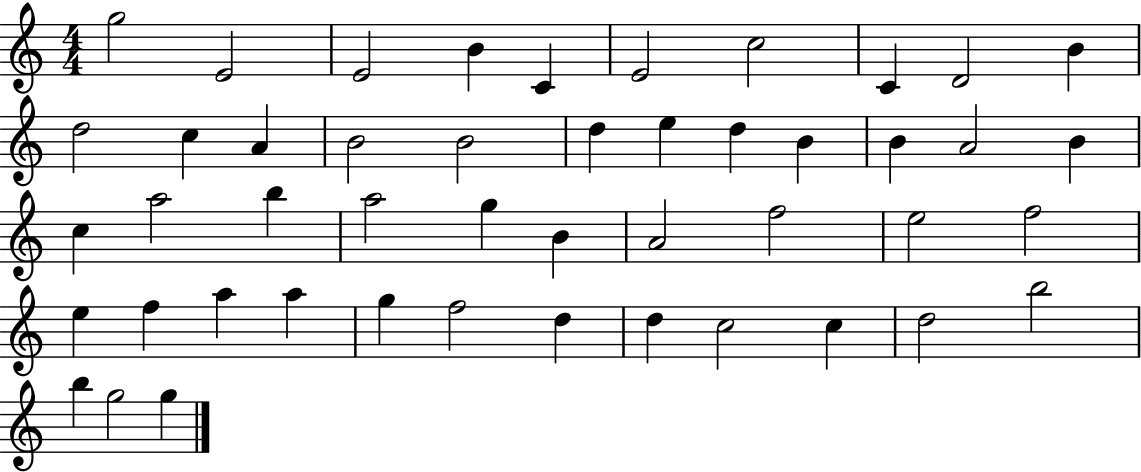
X:1
T:
M:4/4
L:1/8
K:C
g4 E4 | E4 B2 C2 | E4 c4 | C2 D4 B2 |
d4 c2 A2 | B4 B4 | d2 e2 d2 B2 | B2 A4 B2 |
c2 a4 b2 | a4 g2 B2 | A4 f4 | e4 f4 |
e2 f2 a2 a2 | g2 f4 d2 | d2 c4 c2 | d4 b4 |
b2 g4 g2 |]